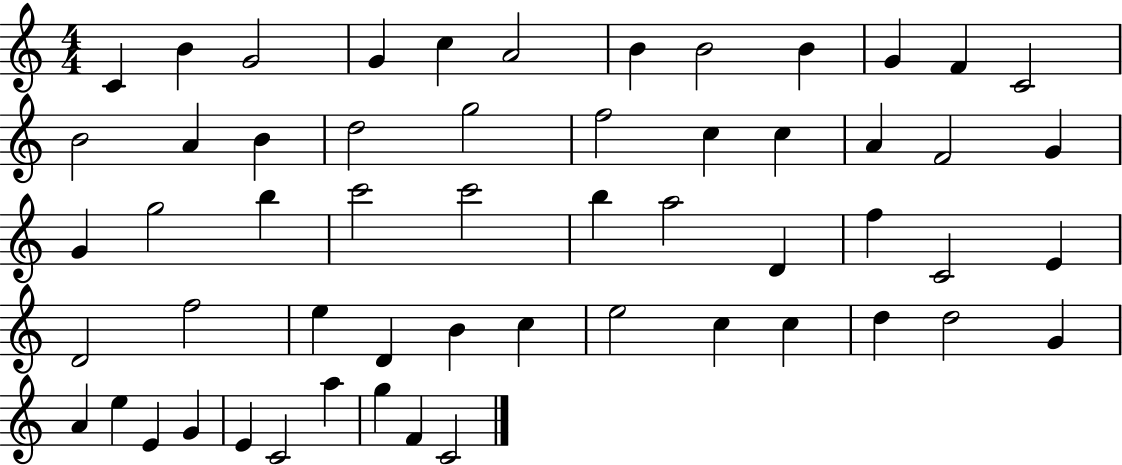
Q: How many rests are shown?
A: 0